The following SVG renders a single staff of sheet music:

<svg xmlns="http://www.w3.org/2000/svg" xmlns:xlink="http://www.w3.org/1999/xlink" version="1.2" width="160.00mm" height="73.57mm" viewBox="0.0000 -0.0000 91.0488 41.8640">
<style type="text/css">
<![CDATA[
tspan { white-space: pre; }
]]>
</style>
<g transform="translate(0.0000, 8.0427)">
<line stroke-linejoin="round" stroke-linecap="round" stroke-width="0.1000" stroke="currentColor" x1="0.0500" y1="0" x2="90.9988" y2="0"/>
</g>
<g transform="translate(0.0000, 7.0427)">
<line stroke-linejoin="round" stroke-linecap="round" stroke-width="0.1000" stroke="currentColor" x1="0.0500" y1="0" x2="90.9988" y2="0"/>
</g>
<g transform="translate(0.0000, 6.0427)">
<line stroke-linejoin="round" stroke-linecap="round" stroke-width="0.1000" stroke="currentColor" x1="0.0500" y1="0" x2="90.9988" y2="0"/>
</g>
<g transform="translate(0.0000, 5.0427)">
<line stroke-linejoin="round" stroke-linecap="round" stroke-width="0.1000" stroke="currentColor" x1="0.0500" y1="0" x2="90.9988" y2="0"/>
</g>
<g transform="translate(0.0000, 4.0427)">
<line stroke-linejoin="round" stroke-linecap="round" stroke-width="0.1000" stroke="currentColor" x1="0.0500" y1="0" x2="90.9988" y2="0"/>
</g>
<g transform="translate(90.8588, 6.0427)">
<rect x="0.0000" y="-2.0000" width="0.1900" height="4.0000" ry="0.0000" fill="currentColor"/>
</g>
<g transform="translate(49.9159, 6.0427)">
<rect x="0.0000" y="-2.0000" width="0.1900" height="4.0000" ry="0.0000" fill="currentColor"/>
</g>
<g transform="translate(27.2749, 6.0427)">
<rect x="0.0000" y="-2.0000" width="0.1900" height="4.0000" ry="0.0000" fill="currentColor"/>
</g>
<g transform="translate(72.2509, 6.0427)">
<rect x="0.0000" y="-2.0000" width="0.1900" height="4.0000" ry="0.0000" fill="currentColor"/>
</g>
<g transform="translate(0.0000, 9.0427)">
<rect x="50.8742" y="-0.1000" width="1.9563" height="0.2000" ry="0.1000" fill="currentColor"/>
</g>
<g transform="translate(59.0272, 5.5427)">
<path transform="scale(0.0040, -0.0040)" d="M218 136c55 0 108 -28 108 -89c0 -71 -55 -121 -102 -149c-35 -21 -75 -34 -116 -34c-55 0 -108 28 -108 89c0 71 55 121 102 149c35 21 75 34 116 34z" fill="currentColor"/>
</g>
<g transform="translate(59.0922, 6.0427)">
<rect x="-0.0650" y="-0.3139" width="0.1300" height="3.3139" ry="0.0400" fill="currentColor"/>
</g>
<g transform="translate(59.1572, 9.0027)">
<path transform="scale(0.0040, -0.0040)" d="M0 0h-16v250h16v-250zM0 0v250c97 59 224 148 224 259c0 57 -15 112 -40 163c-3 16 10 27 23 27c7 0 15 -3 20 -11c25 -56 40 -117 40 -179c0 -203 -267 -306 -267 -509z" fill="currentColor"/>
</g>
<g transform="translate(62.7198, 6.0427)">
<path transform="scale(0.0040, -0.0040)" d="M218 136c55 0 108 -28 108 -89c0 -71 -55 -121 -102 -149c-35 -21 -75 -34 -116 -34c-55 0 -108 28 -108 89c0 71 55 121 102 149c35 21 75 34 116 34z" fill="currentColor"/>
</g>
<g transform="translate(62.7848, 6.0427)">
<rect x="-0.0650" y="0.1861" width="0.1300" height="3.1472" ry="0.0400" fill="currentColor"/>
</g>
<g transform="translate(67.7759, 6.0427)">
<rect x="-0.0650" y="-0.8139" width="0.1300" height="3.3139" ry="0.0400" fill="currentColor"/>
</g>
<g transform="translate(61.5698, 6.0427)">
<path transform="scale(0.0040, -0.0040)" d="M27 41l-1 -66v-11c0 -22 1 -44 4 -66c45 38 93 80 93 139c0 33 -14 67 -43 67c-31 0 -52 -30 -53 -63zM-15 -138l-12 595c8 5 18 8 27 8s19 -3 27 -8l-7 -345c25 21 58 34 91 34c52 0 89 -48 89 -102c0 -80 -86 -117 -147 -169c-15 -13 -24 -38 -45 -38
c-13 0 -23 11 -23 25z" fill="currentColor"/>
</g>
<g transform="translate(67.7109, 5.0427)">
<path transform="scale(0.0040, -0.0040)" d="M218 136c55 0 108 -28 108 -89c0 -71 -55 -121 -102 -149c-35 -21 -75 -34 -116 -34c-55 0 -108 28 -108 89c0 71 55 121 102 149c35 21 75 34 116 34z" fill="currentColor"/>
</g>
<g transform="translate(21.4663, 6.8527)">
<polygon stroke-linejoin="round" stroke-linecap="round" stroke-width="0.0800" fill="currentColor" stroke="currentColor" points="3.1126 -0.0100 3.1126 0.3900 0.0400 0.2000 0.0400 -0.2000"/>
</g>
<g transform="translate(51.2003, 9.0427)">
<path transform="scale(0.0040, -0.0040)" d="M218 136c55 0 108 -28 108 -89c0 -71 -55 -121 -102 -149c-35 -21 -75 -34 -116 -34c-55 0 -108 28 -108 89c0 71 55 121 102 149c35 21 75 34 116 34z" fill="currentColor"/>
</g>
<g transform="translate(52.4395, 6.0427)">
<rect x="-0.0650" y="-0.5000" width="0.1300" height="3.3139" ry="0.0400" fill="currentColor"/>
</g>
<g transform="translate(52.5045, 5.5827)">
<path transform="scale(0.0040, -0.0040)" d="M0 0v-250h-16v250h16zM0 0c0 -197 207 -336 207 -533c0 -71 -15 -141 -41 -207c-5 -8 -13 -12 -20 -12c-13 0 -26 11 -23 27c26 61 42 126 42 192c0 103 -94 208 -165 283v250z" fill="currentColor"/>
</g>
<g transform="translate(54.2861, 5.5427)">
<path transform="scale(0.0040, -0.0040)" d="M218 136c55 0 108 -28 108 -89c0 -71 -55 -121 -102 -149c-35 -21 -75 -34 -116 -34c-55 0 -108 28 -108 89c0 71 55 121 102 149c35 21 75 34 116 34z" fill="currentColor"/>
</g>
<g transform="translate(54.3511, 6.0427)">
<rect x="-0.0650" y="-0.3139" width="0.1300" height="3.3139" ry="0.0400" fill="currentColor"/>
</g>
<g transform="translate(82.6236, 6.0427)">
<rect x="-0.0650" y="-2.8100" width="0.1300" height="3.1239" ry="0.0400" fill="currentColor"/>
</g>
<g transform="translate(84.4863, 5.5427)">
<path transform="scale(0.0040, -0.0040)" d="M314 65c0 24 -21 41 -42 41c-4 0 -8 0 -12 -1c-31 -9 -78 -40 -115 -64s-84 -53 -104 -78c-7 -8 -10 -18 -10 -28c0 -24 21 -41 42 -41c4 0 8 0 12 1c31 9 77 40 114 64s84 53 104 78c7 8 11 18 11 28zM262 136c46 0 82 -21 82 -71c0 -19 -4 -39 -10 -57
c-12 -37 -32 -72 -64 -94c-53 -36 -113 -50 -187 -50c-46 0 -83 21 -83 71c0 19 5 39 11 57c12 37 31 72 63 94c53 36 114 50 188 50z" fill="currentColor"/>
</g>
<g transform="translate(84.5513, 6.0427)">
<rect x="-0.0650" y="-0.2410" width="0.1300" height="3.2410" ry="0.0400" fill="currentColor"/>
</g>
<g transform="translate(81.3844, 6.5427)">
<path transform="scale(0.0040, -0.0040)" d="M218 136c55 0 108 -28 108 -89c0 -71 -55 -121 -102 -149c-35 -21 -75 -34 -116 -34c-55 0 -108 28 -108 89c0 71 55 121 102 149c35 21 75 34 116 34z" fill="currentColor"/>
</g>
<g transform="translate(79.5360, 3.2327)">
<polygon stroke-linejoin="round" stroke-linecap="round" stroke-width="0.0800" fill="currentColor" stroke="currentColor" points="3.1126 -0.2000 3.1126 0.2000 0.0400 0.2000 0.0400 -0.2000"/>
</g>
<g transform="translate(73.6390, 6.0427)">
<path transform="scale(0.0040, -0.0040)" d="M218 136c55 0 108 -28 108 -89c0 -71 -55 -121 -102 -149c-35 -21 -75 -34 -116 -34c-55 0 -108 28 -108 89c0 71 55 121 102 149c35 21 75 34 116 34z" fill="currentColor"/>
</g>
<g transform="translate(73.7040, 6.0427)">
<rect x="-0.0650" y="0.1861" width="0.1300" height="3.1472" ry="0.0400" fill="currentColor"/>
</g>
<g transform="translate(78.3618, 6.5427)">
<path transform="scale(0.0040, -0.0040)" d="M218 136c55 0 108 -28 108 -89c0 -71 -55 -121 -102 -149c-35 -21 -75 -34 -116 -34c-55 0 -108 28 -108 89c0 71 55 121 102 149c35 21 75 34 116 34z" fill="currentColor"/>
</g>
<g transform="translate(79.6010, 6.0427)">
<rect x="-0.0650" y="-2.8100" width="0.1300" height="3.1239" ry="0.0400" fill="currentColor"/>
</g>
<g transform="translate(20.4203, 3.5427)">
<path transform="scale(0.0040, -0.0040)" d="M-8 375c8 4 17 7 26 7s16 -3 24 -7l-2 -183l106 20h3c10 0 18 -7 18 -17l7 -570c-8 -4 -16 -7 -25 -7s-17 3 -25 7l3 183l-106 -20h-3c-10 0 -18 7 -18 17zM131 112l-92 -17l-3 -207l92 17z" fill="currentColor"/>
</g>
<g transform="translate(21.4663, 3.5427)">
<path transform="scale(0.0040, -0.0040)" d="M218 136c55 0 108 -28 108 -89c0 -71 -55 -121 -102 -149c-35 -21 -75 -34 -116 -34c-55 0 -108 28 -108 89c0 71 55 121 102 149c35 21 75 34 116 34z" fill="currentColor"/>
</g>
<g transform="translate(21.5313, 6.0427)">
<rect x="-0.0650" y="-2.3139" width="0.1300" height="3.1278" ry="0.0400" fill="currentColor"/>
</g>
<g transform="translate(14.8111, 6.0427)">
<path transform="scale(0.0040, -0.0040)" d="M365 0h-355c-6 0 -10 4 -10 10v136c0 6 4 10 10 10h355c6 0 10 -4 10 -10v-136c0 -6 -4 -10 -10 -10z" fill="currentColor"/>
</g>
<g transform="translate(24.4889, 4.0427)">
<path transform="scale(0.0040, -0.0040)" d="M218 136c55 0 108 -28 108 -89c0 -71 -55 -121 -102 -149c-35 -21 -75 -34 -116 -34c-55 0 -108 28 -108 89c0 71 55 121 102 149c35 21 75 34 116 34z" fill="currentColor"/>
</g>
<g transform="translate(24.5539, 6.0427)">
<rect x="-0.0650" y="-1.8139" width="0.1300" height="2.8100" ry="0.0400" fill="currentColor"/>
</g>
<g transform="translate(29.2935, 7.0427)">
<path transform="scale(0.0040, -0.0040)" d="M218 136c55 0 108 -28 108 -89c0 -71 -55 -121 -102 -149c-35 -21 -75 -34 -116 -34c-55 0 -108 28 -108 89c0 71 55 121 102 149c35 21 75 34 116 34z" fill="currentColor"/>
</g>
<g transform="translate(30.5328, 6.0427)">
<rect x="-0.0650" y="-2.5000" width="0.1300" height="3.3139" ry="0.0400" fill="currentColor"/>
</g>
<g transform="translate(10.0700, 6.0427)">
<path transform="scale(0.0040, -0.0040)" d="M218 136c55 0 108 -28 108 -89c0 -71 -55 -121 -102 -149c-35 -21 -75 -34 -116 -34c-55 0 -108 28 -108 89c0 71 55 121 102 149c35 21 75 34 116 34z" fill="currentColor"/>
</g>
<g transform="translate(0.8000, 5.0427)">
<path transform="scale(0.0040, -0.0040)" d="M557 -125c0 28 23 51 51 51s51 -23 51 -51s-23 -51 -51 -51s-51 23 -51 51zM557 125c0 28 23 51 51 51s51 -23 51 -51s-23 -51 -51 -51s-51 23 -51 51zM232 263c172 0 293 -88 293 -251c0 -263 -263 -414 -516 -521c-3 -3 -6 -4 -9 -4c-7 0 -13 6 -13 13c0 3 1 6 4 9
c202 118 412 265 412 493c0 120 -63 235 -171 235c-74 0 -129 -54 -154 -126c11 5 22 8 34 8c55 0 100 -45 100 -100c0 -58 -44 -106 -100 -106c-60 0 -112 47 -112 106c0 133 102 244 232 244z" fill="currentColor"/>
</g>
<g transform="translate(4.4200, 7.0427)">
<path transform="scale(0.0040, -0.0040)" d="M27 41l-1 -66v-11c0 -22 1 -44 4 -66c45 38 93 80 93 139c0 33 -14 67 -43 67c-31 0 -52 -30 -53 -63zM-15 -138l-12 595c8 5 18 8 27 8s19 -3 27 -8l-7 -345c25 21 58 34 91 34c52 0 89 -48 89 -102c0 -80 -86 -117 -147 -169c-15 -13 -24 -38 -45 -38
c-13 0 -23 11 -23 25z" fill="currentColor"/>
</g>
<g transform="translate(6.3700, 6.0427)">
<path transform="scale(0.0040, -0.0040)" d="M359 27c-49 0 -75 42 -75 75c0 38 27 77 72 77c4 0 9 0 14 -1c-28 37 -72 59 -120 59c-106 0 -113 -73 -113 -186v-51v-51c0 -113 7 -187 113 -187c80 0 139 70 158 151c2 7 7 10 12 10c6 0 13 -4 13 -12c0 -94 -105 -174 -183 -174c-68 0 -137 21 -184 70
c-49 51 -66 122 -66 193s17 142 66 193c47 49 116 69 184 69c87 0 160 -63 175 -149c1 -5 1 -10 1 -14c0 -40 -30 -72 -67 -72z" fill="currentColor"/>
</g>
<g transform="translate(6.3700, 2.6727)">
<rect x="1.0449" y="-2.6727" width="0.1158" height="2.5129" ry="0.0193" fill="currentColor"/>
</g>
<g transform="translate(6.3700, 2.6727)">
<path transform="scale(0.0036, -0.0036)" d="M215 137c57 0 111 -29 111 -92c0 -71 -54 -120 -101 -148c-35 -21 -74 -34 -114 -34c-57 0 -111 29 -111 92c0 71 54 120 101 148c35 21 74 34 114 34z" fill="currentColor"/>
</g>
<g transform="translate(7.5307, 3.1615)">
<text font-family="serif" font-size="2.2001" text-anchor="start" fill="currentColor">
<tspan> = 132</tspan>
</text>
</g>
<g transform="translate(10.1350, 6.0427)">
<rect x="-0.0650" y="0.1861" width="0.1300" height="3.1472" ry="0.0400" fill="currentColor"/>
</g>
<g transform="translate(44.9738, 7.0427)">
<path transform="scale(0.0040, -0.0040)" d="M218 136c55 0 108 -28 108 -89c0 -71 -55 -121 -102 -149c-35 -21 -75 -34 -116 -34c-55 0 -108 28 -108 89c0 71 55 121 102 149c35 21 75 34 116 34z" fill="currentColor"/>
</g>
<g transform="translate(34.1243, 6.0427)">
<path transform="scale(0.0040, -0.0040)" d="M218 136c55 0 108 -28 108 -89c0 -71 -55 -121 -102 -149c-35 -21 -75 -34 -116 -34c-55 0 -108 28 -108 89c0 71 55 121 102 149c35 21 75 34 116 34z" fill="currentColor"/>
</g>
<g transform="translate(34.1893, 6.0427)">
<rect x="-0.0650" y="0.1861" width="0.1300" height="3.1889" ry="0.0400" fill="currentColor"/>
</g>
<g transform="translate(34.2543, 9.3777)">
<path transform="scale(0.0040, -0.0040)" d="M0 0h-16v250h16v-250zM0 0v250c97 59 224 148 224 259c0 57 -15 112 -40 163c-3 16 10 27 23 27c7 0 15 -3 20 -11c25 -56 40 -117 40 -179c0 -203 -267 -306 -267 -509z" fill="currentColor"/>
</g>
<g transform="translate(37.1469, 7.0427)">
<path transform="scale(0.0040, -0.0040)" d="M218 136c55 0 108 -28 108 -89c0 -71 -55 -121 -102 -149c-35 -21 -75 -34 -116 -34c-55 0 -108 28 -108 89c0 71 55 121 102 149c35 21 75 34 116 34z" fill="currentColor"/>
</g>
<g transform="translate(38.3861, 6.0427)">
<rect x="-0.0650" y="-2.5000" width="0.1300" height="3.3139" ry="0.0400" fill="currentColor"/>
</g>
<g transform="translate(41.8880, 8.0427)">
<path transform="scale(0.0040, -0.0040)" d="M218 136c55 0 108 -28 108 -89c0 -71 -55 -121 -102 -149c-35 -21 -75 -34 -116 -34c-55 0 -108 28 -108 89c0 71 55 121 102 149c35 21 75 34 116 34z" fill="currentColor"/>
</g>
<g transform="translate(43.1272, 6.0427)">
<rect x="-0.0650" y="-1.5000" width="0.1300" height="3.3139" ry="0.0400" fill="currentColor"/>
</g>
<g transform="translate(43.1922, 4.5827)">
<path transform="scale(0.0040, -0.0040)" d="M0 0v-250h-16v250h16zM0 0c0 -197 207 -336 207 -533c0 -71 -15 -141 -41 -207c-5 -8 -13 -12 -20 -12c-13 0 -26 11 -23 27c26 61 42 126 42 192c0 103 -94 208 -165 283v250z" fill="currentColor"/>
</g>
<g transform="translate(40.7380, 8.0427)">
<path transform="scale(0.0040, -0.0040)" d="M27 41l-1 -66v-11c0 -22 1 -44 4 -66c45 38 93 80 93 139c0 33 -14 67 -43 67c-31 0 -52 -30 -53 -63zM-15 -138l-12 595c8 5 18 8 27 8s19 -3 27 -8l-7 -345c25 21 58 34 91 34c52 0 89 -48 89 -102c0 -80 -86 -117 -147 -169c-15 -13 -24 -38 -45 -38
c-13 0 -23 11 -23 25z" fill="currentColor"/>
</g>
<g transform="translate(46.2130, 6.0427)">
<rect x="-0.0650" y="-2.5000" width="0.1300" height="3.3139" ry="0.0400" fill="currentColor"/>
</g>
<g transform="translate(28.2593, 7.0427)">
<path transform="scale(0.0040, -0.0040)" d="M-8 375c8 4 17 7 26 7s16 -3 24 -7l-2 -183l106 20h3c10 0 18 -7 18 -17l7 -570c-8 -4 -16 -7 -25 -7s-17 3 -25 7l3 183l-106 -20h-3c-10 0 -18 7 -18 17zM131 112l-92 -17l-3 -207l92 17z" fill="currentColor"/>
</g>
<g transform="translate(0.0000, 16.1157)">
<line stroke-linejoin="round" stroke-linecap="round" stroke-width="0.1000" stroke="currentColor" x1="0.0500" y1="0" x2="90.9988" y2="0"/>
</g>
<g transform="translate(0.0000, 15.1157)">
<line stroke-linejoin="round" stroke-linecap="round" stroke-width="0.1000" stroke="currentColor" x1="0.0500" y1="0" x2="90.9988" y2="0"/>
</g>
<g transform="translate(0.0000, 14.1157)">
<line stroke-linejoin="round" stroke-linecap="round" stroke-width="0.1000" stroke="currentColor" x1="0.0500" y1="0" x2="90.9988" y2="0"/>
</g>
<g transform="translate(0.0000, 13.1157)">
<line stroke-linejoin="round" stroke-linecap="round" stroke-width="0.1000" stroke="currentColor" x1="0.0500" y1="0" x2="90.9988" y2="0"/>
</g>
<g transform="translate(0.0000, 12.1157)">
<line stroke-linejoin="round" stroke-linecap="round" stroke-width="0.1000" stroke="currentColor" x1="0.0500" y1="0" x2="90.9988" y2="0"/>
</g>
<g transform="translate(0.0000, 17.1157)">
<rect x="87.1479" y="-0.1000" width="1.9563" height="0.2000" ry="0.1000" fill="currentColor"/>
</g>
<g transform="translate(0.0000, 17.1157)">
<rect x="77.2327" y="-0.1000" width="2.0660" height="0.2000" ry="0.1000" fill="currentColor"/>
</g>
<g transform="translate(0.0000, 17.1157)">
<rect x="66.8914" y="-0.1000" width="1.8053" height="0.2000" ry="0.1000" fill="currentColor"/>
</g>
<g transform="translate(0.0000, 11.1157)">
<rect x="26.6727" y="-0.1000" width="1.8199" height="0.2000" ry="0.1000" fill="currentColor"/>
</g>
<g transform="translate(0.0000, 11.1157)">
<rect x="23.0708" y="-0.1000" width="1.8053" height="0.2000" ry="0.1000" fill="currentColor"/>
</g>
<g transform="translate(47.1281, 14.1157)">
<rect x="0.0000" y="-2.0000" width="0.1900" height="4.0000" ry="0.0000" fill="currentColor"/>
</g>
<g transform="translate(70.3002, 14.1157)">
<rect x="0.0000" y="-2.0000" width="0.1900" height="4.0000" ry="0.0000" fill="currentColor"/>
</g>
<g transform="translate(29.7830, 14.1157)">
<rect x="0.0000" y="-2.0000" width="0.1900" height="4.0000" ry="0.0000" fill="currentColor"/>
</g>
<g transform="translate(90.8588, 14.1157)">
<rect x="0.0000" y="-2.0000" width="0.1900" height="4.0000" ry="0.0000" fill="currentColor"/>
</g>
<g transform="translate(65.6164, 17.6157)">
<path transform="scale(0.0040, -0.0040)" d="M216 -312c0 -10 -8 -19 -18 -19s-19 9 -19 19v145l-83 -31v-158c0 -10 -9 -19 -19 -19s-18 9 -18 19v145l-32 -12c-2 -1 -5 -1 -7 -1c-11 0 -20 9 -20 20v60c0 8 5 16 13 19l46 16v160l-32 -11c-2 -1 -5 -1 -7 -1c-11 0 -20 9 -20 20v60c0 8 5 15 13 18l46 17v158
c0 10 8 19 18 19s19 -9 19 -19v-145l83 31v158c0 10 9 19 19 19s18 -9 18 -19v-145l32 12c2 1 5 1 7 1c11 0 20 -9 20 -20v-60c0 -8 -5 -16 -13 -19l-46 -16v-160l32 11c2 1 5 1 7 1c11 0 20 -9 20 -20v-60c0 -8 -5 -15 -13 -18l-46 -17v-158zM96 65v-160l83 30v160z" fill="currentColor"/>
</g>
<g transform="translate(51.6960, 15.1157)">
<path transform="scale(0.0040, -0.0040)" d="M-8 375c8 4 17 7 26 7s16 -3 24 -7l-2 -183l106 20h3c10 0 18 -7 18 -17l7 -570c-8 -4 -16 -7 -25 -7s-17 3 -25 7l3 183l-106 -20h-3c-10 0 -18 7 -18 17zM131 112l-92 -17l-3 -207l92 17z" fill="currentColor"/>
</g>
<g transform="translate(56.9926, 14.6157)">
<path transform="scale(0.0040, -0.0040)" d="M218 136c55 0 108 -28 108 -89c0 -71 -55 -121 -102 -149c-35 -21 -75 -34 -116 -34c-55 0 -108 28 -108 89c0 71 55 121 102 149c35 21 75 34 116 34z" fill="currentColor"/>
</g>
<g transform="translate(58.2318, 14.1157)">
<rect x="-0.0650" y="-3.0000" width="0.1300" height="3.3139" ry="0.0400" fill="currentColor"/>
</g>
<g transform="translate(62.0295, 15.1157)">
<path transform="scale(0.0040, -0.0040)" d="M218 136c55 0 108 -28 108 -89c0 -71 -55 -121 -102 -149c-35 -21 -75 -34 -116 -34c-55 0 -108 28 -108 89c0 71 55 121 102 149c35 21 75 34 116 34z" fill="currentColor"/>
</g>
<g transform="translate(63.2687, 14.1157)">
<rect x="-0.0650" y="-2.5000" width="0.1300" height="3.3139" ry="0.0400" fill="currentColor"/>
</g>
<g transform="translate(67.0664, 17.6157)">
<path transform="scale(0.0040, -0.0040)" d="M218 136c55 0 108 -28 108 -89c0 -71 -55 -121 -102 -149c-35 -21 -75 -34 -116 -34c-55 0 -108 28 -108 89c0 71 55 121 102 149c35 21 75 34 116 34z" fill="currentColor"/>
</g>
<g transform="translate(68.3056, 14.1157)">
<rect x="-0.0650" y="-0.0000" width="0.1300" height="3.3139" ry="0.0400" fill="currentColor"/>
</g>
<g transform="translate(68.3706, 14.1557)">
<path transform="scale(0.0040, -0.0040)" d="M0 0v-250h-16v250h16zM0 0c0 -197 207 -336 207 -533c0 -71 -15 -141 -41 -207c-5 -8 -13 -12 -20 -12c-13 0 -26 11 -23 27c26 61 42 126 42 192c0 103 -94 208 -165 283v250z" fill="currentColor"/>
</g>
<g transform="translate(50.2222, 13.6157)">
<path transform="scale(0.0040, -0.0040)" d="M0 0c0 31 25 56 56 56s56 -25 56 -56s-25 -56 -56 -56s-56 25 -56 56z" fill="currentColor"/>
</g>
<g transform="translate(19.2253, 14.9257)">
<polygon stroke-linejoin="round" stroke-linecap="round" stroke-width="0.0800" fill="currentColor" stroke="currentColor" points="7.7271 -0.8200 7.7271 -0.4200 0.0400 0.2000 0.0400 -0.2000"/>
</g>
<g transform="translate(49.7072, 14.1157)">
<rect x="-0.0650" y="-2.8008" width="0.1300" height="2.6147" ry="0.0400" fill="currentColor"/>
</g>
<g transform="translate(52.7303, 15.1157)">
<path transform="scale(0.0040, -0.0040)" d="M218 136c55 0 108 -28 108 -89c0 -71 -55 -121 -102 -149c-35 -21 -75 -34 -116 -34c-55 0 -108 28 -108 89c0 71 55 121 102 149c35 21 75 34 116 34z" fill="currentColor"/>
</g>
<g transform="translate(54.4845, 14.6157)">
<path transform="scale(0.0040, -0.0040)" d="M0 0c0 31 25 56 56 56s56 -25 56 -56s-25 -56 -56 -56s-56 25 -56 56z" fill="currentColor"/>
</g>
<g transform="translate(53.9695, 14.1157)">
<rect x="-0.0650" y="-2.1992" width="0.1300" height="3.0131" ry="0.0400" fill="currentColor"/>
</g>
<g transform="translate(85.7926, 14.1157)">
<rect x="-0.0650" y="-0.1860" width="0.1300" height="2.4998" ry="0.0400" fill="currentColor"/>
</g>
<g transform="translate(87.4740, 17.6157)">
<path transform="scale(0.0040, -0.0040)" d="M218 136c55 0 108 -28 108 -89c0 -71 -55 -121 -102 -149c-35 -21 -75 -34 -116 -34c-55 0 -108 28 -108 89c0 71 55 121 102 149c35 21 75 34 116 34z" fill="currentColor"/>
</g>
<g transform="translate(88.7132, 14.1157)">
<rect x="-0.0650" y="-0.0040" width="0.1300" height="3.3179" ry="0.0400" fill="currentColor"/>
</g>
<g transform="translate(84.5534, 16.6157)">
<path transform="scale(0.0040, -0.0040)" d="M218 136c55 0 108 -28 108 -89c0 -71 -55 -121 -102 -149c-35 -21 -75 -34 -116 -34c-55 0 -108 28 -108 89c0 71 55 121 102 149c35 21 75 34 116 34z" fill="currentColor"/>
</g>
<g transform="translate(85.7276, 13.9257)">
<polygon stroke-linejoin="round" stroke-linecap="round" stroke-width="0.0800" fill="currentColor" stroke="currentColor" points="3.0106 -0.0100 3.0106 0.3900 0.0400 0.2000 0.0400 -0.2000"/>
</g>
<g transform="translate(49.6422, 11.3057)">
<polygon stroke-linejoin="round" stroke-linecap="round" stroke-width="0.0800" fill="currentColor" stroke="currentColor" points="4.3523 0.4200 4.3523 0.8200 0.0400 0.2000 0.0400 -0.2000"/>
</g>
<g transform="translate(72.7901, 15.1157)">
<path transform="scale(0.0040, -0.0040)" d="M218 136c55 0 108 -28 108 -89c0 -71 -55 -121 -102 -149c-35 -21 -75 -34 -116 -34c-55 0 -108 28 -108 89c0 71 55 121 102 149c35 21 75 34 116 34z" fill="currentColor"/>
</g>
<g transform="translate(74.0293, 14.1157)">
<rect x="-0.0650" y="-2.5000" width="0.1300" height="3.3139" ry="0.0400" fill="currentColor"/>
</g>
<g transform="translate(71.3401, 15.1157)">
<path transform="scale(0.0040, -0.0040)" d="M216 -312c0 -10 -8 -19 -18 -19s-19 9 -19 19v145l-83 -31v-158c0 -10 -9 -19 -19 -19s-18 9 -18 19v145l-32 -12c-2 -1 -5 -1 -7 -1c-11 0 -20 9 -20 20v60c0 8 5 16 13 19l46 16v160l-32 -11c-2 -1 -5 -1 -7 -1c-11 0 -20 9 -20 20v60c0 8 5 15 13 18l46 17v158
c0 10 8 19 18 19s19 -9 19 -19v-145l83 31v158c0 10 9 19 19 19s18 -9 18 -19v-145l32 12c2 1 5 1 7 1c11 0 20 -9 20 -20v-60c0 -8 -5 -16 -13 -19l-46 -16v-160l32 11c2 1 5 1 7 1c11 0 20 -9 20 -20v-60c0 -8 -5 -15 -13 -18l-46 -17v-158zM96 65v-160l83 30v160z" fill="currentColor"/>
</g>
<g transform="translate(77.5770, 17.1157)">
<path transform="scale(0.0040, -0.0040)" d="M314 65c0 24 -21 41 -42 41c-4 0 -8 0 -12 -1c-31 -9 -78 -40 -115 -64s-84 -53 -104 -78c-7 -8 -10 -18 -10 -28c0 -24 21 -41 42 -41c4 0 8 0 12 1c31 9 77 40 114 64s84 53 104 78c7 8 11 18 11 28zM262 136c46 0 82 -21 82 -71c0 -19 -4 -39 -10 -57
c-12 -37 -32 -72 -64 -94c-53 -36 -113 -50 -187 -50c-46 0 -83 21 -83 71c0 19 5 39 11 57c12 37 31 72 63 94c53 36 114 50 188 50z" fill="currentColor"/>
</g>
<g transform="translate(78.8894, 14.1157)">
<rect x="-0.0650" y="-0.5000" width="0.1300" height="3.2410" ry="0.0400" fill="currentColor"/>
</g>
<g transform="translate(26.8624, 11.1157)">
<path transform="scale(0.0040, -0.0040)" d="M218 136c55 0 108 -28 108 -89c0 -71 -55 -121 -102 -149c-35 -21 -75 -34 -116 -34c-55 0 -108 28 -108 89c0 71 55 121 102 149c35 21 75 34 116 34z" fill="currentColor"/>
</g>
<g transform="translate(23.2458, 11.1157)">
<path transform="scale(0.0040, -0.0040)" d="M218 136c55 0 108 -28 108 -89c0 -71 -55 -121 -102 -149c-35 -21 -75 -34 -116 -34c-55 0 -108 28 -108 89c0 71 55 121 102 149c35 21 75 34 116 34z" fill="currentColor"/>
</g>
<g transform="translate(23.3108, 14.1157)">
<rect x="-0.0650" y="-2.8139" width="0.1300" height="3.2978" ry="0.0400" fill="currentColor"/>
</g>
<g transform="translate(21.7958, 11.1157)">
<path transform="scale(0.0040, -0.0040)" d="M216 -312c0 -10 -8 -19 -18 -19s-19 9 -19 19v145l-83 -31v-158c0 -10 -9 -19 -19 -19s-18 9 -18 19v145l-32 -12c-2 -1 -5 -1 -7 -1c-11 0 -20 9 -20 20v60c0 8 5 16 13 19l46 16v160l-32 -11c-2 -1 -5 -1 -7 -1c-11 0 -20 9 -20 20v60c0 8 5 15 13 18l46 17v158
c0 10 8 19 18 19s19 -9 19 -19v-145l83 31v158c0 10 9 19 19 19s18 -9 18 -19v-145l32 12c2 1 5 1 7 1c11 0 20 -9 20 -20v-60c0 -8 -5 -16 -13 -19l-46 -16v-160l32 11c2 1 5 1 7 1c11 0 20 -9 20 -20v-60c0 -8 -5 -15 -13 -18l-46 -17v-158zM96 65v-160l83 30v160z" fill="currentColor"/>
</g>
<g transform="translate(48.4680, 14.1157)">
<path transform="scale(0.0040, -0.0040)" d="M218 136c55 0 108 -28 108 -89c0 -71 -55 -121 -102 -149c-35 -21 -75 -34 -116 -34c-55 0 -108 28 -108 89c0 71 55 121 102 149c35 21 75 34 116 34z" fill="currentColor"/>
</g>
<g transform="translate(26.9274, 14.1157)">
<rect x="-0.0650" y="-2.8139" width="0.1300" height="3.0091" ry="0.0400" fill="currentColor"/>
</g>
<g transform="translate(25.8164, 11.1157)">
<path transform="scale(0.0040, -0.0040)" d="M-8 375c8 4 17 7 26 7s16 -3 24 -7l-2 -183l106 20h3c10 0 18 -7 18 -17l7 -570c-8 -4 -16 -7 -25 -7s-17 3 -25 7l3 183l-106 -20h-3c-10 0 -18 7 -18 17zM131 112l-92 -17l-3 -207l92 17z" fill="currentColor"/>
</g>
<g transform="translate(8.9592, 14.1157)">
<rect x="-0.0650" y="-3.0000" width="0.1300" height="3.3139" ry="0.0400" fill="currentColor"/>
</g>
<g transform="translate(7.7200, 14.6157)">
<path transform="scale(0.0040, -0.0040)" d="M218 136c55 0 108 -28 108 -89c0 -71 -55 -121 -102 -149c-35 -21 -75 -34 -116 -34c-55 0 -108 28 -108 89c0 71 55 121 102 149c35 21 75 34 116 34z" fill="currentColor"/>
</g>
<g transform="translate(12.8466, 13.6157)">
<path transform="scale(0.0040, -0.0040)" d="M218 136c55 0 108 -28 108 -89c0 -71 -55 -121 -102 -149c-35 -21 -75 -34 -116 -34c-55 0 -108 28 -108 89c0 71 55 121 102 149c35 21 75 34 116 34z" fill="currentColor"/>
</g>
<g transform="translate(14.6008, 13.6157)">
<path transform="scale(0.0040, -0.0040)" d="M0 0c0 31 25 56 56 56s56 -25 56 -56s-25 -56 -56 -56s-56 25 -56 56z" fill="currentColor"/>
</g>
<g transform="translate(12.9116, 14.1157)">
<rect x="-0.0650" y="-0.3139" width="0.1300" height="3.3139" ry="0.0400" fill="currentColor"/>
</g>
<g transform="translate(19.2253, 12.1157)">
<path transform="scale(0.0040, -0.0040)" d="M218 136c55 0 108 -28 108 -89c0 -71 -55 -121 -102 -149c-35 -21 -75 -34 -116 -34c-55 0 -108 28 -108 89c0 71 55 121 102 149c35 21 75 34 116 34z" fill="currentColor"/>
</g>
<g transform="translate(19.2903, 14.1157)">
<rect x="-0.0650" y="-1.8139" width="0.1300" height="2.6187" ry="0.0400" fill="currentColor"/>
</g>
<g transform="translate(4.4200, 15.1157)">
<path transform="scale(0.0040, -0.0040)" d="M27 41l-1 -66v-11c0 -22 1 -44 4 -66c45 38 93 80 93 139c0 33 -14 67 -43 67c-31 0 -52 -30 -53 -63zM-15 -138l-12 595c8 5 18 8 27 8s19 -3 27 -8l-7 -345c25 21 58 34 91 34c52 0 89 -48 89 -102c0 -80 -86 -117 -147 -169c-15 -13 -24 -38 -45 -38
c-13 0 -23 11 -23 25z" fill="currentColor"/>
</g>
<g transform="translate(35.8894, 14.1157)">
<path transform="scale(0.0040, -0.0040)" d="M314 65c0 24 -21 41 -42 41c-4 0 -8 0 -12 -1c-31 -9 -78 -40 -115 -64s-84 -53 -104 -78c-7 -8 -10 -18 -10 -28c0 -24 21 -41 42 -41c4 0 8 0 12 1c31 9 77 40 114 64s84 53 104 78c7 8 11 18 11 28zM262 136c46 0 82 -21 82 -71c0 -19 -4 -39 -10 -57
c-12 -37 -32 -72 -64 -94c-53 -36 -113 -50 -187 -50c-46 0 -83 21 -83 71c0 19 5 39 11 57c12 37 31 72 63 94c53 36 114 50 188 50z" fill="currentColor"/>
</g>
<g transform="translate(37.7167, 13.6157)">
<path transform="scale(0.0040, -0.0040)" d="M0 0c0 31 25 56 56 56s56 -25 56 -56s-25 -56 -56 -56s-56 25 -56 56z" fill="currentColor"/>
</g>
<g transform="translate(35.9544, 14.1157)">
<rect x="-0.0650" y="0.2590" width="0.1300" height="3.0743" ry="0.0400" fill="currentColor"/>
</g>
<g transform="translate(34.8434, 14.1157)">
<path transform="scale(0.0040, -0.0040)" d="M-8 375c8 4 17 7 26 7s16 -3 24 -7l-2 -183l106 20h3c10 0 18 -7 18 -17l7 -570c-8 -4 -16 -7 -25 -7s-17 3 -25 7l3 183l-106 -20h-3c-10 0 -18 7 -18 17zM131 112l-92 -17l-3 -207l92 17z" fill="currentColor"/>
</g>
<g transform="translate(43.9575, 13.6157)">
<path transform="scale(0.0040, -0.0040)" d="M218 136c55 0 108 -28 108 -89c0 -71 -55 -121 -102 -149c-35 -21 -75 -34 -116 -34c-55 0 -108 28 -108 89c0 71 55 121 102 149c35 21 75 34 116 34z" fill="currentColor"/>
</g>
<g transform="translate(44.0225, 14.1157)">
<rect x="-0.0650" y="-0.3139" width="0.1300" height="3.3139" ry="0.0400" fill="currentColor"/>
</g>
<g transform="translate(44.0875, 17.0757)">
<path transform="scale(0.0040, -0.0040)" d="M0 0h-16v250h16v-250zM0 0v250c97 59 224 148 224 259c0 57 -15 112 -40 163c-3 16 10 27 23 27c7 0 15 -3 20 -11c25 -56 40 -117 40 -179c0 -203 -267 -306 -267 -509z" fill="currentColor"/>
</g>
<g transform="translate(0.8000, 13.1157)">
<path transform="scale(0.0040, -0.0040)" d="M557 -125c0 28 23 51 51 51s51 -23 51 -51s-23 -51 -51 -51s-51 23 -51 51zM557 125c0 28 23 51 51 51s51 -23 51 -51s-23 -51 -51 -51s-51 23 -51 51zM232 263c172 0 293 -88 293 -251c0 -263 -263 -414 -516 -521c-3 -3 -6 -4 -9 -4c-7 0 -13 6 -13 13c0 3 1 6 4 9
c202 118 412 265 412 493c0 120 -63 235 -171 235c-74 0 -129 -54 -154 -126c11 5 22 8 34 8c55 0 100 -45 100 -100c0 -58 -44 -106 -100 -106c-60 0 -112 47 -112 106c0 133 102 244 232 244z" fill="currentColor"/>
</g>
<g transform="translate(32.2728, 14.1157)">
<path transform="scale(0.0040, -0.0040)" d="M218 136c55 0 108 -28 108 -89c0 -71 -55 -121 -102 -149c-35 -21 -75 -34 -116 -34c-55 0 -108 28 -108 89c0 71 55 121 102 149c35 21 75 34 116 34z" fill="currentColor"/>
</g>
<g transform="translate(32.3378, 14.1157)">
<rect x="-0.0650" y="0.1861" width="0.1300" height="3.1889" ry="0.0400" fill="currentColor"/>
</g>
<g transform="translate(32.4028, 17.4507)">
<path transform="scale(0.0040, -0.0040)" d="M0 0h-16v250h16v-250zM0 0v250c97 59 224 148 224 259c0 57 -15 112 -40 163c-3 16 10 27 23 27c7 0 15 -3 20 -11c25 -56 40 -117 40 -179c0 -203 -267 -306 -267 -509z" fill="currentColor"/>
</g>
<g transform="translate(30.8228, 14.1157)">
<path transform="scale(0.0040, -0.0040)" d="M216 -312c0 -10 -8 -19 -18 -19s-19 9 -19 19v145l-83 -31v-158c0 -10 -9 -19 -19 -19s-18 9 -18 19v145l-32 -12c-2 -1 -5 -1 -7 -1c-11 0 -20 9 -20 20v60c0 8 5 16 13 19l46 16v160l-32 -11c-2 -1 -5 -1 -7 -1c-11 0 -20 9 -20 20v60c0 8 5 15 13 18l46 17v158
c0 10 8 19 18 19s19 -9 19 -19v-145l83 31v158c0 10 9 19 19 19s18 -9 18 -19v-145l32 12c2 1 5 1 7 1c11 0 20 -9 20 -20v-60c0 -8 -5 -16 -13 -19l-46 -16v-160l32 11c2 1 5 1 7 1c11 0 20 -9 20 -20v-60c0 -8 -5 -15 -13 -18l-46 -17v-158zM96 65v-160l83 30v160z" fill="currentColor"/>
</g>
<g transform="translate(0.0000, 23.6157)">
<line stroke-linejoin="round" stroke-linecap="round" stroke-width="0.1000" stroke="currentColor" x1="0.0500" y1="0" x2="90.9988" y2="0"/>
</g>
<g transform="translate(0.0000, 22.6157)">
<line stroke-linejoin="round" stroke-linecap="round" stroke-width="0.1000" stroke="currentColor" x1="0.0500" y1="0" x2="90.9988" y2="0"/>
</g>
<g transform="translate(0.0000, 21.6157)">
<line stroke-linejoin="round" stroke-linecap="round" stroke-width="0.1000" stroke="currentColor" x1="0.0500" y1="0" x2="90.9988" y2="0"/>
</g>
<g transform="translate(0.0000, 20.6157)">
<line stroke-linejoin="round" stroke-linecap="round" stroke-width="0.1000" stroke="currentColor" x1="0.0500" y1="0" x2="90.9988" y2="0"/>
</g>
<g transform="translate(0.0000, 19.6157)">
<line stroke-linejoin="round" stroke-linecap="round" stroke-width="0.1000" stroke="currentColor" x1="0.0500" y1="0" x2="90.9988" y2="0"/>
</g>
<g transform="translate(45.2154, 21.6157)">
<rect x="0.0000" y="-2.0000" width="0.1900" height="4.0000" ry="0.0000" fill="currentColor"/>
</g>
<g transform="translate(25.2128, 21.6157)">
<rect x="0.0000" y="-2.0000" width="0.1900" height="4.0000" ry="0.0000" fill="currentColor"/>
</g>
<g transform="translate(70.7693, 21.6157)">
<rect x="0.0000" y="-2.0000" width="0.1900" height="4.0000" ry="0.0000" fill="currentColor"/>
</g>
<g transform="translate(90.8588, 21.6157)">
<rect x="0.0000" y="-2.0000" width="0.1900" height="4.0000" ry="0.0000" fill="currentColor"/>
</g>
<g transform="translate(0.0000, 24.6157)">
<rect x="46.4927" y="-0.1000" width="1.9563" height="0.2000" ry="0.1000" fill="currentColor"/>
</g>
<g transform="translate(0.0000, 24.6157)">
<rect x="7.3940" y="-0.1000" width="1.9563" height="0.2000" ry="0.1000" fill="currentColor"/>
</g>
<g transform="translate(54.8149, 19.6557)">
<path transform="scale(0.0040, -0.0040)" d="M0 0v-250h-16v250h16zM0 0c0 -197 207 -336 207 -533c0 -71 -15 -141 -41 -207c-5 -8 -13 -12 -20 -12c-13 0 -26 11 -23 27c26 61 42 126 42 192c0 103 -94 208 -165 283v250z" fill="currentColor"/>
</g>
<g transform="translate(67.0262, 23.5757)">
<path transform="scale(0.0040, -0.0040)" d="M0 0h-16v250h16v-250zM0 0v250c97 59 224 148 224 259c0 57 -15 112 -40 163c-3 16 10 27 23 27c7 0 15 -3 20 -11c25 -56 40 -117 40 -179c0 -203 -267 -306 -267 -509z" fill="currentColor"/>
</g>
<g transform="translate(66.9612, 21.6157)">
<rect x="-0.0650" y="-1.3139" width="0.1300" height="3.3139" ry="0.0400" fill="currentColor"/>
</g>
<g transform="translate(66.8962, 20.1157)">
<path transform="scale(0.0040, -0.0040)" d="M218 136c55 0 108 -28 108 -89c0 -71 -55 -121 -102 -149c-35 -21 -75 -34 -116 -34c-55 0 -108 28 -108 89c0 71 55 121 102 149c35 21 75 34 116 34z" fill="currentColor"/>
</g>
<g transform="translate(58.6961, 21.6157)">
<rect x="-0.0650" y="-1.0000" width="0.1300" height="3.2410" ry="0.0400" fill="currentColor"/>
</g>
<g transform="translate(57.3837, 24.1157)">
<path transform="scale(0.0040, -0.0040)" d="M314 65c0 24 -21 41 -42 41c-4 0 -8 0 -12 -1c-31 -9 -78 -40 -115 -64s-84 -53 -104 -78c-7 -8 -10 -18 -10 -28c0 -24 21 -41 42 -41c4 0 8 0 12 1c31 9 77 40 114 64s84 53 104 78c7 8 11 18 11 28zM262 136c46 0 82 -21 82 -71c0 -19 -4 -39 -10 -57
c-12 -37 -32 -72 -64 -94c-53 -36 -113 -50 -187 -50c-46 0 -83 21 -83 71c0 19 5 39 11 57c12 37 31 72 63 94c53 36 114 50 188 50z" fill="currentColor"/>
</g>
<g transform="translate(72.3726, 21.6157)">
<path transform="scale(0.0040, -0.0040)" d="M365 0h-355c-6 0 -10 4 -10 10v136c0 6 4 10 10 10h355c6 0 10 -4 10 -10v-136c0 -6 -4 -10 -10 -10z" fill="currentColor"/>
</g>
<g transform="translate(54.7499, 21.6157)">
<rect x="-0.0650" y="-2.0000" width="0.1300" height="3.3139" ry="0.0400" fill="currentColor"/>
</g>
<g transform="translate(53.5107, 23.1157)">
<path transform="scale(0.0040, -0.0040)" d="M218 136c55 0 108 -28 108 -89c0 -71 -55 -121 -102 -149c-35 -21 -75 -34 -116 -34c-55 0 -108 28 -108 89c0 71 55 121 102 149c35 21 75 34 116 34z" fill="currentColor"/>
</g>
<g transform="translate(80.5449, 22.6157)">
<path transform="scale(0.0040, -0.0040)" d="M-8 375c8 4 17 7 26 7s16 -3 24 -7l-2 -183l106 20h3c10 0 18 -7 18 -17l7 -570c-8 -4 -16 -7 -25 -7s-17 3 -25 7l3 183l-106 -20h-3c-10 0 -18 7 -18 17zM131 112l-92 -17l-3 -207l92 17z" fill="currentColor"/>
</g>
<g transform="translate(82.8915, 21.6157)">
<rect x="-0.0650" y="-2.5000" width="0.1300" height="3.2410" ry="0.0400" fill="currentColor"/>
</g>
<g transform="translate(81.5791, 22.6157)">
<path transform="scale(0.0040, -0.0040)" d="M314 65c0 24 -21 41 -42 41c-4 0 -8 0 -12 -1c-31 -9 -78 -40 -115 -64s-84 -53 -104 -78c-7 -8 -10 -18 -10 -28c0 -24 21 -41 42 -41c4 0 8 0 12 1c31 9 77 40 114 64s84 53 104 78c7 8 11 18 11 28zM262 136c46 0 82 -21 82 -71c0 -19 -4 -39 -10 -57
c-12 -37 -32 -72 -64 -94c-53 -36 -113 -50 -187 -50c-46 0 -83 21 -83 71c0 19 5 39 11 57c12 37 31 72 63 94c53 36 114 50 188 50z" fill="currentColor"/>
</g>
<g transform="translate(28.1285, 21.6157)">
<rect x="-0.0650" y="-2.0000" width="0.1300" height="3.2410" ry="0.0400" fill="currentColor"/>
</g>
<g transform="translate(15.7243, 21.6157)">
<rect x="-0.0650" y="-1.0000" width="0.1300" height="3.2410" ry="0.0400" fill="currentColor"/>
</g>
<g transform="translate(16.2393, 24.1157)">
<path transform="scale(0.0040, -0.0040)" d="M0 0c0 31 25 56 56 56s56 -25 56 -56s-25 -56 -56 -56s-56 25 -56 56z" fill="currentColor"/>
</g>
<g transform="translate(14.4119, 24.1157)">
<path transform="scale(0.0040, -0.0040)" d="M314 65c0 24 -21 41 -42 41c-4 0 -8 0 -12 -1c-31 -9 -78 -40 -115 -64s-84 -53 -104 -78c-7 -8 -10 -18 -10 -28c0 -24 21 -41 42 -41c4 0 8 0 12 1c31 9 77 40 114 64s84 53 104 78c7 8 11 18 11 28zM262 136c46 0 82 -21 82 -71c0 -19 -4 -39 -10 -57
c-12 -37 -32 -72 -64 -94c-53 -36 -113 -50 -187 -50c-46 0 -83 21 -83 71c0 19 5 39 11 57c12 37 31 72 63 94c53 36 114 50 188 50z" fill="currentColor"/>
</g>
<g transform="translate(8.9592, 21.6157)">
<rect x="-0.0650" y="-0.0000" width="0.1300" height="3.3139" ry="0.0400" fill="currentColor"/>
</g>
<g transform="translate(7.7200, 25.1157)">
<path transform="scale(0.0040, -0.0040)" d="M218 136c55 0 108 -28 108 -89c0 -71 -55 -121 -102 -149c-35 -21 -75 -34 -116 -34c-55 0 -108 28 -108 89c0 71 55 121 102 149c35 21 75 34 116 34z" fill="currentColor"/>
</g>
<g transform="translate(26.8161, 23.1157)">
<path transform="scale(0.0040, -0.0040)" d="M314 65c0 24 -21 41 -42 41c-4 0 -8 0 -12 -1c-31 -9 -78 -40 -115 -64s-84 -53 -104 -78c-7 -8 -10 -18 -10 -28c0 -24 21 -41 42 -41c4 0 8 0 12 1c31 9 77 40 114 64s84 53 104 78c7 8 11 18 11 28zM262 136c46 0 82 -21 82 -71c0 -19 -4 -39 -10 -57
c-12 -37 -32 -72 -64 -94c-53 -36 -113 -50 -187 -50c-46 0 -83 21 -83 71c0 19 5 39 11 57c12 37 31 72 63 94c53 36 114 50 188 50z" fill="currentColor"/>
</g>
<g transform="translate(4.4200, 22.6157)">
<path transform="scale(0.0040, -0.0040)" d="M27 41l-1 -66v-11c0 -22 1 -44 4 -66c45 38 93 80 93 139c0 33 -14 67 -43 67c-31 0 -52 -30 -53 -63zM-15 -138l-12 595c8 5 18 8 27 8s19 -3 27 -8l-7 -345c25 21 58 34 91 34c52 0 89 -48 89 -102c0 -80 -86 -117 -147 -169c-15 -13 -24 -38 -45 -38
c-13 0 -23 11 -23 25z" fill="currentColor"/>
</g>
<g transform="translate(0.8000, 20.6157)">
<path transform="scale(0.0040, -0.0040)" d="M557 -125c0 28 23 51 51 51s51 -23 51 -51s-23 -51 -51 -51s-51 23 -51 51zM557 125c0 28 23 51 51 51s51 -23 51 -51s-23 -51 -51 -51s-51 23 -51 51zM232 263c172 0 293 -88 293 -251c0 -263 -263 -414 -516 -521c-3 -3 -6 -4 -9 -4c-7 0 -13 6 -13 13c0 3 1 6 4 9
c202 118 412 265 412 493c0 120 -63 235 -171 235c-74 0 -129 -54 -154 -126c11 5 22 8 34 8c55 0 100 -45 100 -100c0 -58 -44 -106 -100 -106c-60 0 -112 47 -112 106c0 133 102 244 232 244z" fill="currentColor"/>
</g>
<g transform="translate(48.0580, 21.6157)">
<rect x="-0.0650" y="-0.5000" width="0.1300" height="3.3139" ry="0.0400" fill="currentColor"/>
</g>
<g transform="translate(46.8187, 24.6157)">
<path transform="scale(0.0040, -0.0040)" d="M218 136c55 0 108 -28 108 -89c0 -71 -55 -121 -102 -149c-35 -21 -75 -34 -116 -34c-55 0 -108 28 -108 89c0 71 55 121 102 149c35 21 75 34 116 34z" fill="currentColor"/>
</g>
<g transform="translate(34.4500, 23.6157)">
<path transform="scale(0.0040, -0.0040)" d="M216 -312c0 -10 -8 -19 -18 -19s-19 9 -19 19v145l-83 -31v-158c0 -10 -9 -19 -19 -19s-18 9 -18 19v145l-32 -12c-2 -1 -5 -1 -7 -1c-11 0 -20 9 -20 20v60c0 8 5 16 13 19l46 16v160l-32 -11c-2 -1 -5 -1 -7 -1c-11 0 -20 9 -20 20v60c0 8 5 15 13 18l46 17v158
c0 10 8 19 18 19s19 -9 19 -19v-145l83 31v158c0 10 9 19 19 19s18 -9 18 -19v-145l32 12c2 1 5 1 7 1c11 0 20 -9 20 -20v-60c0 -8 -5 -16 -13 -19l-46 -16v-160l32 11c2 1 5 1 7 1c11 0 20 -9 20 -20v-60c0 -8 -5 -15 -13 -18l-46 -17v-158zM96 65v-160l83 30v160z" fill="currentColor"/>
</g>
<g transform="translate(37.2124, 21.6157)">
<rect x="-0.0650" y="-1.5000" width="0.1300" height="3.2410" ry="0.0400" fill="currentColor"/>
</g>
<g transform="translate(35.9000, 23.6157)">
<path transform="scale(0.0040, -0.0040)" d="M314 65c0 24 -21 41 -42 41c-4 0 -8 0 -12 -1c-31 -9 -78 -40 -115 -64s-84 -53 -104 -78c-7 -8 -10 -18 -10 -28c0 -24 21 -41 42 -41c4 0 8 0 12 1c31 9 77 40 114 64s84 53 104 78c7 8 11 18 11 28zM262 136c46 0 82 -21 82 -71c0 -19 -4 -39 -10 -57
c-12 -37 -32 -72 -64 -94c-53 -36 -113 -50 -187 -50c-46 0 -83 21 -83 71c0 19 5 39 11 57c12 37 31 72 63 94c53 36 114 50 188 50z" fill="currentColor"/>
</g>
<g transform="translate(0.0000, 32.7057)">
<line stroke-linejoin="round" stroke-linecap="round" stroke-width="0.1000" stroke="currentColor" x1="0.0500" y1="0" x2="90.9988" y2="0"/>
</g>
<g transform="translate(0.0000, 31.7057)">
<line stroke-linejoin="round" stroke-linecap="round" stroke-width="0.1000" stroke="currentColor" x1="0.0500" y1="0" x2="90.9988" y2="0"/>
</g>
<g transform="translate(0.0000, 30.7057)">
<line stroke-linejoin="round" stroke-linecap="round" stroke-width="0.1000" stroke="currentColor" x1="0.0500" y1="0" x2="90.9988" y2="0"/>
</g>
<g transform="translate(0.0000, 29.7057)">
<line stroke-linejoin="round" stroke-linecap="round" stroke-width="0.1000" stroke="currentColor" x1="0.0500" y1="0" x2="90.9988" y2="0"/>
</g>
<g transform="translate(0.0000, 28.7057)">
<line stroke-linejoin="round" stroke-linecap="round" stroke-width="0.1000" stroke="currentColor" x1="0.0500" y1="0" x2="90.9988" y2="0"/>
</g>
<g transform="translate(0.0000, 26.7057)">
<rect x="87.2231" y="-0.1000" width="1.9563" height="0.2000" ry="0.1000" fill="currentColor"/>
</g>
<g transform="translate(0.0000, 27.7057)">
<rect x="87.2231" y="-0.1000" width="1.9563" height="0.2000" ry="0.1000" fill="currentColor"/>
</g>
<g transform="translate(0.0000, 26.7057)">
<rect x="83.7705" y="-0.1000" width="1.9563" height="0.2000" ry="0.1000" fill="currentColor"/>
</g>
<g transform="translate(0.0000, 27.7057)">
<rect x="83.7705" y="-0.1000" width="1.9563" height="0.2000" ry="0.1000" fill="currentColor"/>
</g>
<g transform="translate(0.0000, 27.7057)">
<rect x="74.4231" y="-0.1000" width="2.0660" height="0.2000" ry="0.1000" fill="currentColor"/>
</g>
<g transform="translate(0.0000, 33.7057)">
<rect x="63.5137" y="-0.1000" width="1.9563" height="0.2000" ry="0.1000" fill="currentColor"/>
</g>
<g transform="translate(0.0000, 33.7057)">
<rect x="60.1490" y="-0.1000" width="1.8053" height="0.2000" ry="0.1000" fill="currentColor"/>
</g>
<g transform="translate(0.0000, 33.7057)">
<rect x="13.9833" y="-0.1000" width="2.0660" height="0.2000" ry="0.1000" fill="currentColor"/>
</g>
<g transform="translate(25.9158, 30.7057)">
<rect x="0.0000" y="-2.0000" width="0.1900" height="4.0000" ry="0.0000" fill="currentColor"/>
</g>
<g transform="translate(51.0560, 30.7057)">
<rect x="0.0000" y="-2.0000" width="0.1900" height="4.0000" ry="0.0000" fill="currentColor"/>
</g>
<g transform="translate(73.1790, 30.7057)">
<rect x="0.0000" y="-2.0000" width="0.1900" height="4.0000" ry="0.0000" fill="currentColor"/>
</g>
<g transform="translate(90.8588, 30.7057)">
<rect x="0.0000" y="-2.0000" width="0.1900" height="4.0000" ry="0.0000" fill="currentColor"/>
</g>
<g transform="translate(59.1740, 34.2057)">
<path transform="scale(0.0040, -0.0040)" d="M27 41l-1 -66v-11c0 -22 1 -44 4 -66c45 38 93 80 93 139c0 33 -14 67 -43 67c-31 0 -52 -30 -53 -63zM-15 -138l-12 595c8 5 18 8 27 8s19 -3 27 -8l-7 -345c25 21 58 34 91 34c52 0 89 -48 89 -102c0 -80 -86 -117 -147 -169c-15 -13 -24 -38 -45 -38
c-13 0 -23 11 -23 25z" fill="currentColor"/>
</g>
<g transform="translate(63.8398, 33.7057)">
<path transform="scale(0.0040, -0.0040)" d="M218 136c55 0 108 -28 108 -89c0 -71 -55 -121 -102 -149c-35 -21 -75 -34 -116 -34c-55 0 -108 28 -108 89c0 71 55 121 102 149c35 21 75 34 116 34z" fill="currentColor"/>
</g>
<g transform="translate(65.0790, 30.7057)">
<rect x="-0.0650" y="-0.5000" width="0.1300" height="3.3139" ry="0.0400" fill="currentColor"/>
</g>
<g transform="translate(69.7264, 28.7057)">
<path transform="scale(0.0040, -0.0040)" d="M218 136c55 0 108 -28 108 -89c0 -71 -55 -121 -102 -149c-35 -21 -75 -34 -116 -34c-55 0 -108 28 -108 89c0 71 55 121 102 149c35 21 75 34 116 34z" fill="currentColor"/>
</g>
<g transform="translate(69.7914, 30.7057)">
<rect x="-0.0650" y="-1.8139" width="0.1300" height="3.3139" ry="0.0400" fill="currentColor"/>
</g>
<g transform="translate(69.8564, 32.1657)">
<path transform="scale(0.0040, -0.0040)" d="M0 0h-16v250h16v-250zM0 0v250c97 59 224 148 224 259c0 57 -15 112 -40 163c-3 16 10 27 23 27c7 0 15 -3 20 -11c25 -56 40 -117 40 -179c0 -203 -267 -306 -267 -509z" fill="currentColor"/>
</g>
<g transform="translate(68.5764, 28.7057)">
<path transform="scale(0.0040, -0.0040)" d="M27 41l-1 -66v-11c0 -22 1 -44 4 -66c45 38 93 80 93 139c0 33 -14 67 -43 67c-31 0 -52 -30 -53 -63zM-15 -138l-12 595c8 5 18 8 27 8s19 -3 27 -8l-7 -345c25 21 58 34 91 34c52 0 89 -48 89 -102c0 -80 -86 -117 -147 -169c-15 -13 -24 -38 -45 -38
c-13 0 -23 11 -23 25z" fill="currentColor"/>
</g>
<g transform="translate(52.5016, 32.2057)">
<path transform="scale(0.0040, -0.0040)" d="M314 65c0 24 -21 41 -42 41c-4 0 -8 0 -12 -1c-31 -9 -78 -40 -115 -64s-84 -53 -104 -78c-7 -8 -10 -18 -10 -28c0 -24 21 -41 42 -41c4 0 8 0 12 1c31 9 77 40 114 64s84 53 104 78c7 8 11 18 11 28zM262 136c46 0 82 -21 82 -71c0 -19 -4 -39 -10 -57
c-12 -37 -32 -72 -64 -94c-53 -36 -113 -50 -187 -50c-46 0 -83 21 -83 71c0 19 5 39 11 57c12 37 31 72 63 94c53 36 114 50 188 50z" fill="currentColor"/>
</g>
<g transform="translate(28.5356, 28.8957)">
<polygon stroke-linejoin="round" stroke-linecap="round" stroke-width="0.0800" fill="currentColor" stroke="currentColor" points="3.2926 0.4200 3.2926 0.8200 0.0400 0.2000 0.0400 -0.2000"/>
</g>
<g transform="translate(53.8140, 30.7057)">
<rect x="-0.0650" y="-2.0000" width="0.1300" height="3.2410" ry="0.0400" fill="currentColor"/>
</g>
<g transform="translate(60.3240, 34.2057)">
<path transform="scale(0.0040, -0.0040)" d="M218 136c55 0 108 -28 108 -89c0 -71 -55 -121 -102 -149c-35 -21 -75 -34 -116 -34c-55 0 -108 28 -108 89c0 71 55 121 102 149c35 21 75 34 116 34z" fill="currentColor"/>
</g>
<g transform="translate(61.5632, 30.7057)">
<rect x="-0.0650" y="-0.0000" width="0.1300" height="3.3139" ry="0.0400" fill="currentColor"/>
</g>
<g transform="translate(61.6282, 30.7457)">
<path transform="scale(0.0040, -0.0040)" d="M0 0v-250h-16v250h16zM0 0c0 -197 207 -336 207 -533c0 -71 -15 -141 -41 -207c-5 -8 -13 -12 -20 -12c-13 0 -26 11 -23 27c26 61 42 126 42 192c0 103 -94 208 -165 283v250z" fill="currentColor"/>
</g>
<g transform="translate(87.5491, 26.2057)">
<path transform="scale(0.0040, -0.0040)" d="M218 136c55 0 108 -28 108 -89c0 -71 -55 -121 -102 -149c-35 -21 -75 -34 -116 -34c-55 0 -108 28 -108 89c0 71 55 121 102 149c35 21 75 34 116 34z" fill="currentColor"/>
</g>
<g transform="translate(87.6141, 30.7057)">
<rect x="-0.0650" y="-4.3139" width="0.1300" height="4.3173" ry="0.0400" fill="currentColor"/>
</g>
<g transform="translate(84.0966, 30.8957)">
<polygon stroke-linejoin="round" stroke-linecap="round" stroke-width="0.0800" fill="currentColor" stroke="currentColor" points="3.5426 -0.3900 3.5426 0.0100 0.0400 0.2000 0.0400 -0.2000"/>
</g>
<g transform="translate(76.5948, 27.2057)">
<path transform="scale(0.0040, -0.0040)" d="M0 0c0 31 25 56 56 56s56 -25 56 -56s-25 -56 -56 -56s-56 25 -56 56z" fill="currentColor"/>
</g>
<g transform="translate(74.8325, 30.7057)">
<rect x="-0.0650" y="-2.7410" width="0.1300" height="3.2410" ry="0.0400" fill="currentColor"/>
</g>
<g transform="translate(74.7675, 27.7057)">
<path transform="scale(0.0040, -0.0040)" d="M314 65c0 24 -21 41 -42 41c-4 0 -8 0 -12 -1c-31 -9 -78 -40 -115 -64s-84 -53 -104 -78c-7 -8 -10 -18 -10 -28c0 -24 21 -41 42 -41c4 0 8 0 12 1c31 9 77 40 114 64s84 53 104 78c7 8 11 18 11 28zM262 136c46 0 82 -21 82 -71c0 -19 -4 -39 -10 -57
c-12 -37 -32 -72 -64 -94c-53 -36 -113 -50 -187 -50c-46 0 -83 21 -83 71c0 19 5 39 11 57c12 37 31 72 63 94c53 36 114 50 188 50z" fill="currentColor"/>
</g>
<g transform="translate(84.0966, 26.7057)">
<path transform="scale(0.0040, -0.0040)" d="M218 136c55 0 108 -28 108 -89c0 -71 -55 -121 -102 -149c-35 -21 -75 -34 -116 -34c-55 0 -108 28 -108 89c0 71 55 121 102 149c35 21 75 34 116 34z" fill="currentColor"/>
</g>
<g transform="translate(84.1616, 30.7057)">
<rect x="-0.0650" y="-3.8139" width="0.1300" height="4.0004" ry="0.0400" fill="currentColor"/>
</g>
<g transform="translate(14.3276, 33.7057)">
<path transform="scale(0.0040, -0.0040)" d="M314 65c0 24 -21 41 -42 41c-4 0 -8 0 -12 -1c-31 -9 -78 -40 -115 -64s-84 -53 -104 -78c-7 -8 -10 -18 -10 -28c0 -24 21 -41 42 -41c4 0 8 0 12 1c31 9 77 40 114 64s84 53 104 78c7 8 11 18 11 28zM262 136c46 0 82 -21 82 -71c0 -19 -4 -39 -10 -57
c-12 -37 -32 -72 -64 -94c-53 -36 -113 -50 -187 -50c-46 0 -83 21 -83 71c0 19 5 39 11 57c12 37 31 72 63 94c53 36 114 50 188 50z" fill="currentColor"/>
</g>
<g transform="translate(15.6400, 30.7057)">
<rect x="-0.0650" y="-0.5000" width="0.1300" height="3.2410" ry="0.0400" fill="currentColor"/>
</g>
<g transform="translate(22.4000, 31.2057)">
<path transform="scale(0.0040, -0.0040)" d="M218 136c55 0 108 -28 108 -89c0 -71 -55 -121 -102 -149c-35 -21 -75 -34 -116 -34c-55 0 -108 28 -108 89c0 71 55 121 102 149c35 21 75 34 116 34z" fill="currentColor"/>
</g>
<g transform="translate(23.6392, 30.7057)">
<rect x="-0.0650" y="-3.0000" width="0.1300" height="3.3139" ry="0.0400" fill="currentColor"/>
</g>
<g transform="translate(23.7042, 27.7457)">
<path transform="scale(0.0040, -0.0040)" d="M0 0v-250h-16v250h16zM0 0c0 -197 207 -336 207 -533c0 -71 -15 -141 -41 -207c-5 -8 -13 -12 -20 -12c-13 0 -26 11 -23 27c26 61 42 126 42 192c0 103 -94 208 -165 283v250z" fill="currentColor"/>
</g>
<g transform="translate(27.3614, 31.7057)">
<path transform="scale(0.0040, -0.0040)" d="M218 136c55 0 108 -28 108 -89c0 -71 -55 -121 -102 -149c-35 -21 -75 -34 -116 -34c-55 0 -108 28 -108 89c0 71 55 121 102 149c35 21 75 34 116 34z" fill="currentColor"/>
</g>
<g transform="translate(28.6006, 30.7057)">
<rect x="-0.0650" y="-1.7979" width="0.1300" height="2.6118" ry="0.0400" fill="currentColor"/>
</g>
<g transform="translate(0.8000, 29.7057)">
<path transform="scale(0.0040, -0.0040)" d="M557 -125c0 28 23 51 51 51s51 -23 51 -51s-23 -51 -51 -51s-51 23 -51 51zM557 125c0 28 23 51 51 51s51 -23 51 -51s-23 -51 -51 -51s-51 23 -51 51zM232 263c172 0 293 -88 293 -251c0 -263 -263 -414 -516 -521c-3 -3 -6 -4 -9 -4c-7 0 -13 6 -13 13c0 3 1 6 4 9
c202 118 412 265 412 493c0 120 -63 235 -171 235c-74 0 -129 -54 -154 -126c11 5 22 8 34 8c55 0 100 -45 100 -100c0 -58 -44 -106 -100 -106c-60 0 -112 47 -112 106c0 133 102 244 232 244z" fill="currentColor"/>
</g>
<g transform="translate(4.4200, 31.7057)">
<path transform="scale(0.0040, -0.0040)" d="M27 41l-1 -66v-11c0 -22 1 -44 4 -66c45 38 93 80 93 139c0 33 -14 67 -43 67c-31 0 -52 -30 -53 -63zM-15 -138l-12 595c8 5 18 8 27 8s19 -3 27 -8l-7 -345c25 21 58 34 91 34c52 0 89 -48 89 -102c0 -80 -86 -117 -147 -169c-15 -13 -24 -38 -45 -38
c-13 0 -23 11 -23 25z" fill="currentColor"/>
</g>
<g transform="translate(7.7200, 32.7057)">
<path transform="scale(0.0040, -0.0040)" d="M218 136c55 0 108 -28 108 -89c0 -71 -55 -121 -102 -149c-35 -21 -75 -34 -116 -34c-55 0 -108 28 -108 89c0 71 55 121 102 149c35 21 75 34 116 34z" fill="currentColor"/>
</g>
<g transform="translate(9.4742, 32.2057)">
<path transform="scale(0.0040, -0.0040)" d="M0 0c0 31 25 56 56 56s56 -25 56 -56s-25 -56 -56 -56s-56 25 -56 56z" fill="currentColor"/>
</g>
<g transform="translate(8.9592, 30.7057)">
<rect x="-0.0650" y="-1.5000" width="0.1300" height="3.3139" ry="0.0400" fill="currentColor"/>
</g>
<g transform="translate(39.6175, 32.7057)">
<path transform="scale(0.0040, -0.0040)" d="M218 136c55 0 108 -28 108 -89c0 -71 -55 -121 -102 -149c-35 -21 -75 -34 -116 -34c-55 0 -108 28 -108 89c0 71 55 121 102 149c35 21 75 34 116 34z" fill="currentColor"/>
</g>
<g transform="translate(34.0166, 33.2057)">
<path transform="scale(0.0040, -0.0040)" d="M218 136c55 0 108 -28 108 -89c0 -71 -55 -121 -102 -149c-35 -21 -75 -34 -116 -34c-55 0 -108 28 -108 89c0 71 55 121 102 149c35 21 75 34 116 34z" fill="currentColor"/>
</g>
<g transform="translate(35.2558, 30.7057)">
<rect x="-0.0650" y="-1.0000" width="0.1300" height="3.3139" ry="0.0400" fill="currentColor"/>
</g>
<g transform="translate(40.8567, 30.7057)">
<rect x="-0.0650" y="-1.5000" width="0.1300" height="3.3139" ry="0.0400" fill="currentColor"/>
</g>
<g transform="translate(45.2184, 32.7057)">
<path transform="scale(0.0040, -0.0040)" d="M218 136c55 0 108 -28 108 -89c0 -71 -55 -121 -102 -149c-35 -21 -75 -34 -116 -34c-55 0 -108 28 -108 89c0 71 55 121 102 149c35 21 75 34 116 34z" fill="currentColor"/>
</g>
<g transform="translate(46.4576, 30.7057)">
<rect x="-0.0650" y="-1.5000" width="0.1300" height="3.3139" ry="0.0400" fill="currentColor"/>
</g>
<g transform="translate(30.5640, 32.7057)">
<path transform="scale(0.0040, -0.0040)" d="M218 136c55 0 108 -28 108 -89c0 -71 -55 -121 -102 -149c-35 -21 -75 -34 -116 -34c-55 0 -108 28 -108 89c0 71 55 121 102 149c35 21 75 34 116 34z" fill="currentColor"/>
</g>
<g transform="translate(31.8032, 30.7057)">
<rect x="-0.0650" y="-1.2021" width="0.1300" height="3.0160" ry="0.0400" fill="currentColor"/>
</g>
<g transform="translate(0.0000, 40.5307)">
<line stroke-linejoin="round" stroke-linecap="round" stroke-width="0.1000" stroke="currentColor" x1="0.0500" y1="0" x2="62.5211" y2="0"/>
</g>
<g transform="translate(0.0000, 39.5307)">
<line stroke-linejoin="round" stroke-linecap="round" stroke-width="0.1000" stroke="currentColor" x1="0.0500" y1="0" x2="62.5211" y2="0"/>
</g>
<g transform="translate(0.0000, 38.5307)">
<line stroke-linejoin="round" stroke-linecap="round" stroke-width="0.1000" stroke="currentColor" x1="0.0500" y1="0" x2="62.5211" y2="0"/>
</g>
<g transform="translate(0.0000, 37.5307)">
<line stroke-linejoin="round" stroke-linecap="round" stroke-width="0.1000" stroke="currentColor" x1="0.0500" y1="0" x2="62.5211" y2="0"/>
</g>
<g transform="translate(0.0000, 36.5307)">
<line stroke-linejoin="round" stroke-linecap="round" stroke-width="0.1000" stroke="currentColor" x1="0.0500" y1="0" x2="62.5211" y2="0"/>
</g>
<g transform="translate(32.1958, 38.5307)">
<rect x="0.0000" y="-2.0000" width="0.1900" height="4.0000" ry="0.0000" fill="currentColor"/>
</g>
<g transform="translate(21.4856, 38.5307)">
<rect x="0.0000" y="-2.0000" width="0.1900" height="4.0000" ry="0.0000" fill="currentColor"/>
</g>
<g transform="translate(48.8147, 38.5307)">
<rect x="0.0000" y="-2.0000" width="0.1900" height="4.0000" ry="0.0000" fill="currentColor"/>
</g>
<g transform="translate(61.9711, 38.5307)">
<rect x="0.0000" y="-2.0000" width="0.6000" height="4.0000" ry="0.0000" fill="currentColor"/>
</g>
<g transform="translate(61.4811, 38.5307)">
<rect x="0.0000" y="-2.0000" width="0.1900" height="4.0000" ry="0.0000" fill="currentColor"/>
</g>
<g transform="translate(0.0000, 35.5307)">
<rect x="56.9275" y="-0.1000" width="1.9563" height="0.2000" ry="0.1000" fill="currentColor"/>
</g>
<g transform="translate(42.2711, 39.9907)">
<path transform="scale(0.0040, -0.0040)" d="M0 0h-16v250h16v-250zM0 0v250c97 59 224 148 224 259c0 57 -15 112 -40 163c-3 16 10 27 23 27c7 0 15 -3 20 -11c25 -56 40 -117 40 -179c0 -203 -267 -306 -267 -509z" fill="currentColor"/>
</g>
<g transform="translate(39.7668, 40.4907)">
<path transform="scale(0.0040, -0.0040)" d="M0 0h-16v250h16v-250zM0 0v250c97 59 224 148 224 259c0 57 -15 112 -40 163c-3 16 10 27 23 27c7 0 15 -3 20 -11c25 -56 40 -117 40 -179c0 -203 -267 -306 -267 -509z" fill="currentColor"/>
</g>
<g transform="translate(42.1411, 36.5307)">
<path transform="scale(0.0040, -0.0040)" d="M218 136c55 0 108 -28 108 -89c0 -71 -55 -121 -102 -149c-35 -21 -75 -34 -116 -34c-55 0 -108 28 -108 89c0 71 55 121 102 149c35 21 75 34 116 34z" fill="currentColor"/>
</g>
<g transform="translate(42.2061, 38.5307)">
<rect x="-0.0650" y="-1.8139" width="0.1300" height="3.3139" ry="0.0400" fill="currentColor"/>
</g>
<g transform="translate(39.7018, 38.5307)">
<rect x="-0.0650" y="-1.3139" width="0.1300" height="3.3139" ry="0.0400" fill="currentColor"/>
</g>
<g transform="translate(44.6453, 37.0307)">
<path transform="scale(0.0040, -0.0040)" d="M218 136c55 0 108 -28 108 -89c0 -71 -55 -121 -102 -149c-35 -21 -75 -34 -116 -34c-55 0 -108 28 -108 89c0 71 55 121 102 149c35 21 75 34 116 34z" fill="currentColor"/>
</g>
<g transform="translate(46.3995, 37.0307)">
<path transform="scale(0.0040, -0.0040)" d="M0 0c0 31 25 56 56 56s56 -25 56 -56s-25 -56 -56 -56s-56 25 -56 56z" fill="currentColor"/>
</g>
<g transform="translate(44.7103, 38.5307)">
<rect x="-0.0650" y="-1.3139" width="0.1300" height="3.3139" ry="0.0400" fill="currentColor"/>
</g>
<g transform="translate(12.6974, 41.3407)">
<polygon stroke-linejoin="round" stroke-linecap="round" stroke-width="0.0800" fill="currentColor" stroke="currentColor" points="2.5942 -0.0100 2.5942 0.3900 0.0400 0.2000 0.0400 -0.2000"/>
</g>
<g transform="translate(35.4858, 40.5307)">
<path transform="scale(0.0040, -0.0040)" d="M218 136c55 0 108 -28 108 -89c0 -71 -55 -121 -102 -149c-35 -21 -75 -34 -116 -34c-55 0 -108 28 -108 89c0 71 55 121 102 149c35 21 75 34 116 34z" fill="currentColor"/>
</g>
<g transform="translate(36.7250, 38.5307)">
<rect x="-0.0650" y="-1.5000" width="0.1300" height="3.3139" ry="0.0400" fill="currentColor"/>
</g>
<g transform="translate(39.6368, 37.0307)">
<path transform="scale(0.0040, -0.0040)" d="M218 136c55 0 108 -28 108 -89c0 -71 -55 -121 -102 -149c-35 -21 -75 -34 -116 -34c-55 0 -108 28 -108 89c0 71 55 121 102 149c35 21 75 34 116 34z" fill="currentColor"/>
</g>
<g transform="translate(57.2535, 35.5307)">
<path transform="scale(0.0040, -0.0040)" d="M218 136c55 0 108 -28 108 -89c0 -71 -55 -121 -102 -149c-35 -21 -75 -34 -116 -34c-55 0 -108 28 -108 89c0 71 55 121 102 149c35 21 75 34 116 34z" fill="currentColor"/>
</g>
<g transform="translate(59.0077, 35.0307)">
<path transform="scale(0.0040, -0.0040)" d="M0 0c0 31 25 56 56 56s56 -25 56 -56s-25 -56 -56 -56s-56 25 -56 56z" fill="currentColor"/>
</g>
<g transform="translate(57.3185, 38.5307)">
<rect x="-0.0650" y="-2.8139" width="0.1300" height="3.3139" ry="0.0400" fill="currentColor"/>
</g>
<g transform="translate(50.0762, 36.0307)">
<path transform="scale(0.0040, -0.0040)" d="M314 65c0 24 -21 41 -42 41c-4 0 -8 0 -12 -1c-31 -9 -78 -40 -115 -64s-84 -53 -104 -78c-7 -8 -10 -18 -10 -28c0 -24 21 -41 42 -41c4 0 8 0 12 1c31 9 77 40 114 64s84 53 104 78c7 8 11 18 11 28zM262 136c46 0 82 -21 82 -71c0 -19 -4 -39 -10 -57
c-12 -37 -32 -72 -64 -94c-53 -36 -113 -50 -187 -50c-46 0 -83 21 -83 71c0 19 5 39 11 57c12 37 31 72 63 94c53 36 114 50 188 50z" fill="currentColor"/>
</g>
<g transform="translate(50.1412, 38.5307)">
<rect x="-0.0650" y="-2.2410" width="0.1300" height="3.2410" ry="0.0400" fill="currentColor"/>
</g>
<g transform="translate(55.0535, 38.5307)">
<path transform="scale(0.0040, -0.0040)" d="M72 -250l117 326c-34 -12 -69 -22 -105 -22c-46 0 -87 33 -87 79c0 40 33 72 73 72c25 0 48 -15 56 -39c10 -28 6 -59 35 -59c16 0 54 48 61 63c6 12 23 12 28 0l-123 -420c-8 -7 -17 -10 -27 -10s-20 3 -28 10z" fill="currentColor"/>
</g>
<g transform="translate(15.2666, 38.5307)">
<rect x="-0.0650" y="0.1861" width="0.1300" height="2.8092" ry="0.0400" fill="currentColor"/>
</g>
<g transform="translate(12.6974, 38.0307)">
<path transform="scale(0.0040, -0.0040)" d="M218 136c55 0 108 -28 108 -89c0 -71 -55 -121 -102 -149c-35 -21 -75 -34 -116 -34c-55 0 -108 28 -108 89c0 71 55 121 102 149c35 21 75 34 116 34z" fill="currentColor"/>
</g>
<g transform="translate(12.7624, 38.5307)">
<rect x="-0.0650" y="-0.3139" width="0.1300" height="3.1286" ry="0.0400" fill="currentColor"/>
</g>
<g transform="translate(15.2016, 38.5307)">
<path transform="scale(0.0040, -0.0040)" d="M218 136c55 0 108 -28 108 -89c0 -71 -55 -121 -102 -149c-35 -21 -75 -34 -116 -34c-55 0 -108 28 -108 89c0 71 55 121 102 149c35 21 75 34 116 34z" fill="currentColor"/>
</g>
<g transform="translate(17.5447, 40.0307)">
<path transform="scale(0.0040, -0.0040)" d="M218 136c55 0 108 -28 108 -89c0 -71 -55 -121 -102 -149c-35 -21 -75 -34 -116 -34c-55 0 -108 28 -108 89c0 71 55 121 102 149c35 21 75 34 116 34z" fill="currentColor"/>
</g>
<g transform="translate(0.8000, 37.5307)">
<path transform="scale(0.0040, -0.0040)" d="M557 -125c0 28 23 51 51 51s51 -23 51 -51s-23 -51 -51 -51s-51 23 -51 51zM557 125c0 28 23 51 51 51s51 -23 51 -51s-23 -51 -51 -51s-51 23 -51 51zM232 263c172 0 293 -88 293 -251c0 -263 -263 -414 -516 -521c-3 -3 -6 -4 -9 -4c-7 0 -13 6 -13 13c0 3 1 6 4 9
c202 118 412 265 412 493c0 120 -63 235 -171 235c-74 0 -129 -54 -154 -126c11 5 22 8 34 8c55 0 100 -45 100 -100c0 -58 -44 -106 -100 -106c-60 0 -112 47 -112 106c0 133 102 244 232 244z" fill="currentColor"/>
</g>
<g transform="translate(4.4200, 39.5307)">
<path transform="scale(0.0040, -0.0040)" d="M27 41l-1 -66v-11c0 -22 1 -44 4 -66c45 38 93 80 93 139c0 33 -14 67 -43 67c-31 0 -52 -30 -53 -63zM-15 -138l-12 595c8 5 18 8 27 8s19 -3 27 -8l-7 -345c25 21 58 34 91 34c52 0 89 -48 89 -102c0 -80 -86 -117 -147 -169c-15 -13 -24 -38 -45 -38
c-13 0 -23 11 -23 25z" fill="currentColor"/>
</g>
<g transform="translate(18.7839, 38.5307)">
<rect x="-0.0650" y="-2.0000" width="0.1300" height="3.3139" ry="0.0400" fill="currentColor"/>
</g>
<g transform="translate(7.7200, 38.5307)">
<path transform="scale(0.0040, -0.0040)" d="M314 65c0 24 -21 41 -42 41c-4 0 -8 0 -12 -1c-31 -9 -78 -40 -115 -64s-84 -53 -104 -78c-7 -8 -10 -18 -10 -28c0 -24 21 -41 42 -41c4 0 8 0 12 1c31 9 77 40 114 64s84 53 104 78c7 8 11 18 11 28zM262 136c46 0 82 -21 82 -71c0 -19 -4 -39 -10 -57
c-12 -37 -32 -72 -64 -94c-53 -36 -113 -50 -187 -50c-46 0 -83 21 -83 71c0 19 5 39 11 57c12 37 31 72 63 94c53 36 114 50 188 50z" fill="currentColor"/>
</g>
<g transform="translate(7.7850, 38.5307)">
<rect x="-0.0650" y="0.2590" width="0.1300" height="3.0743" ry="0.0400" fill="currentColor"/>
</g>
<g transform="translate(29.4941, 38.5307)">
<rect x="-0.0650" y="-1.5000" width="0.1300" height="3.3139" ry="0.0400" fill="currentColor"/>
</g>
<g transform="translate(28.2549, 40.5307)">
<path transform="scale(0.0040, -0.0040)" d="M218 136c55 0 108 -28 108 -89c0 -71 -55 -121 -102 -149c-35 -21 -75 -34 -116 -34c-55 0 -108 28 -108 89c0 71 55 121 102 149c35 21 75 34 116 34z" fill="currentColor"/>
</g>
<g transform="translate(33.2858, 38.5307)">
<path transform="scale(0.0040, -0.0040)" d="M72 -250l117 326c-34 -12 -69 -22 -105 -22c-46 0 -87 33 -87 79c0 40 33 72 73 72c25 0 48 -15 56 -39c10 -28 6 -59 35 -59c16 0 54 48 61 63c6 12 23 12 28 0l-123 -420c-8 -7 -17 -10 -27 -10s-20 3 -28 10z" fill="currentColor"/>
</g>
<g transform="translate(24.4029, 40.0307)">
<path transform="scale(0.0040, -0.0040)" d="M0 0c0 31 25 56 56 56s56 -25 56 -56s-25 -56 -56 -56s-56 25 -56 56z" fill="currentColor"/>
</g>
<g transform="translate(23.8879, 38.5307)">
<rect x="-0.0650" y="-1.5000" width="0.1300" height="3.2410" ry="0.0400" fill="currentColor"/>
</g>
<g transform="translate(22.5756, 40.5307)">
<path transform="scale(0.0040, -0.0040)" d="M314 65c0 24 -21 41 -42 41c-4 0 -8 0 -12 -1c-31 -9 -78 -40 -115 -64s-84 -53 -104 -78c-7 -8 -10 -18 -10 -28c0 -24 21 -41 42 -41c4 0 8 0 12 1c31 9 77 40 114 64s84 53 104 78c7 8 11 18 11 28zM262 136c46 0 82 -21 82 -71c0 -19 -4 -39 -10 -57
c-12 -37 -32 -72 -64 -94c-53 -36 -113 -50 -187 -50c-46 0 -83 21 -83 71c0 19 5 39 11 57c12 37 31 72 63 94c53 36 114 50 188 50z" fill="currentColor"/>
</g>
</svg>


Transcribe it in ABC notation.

X:1
T:
M:C
L:1/8
Q:1/4=132
K:F clef=bass
D,2 z4 =B, A, | =B,,2 D, =B,,2 _G,, =B,,2 | E,, E,2 E, _D,2 F,2 | D,2 C, C, E,4 |
C,2 E,3 A, ^C =C | ^D, =D,6 E, | D,3/2 =B,,3/2 C,2 =B,,2 ^D,, | ^B,,2 E,,4 F,, D,, |
D,,2 F,,6 | A,,4 ^G,,4 | E,,2 A,, F,,4 G, | z4 =B,,4 |
G,,3 E,,4 C, | B,, G,, F,,2 G,,2 G,,2 | A,,4 _D,, E,,2 _A, | C6 E F |
D,4 E, D, A,,2 | G,,6 G,,2 | z G,,2 G, A, G,3 | B,4 z C3 |]